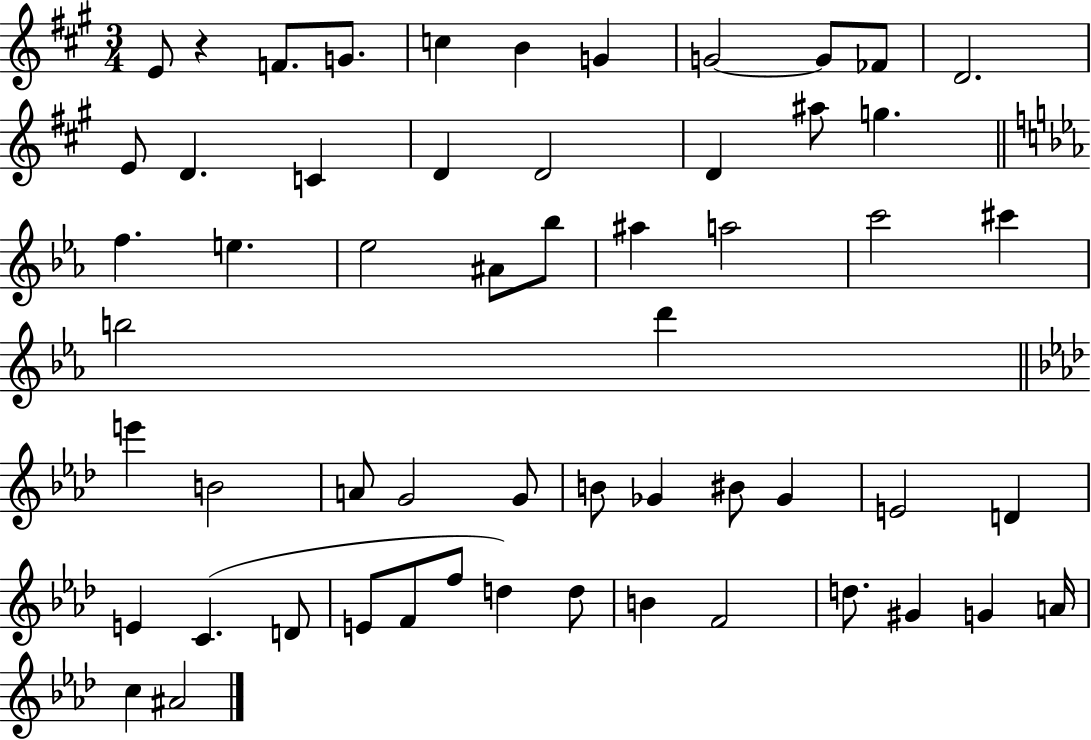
{
  \clef treble
  \numericTimeSignature
  \time 3/4
  \key a \major
  e'8 r4 f'8. g'8. | c''4 b'4 g'4 | g'2~ g'8 fes'8 | d'2. | \break e'8 d'4. c'4 | d'4 d'2 | d'4 ais''8 g''4. | \bar "||" \break \key c \minor f''4. e''4. | ees''2 ais'8 bes''8 | ais''4 a''2 | c'''2 cis'''4 | \break b''2 d'''4 | \bar "||" \break \key f \minor e'''4 b'2 | a'8 g'2 g'8 | b'8 ges'4 bis'8 ges'4 | e'2 d'4 | \break e'4 c'4.( d'8 | e'8 f'8 f''8 d''4) d''8 | b'4 f'2 | d''8. gis'4 g'4 a'16 | \break c''4 ais'2 | \bar "|."
}